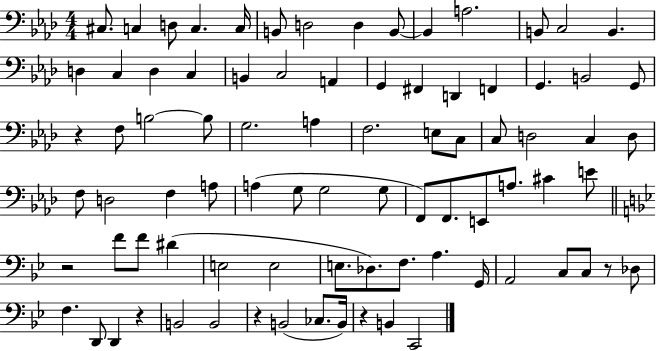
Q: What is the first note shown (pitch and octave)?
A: C#3